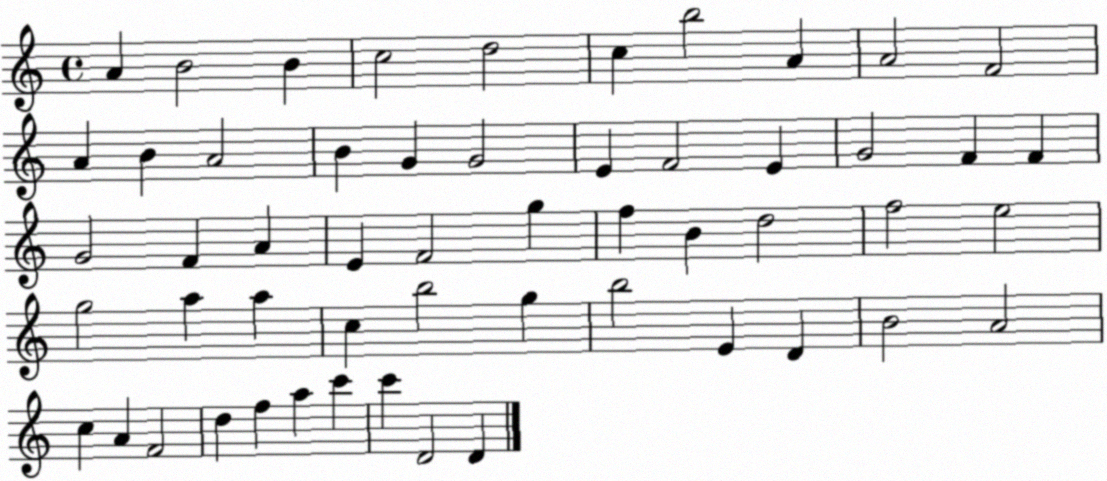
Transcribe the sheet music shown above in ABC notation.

X:1
T:
M:C
L:1/8
K:C
A2 B4 B2 | c4 d4 | c2 b4 A2 | A4 F4 |
A2 B2 A4 | B2 G2 G4 | E2 F4 E2 | G4 F2 F2 |
G4 F2 A2 | E2 F4 g2 | f2 B2 d4 | f4 e4 |
g4 a2 a2 | c2 b4 g2 | b4 E2 D2 | B4 A4 |
c2 A2 F4 | d2 f2 a2 c'2 | c'2 D4 D2 |]